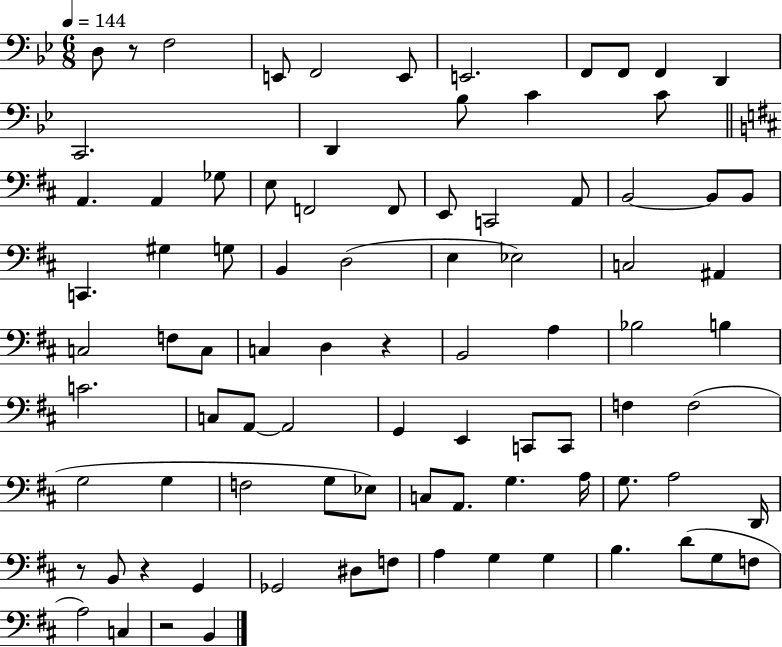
{
  \clef bass
  \numericTimeSignature
  \time 6/8
  \key bes \major
  \tempo 4 = 144
  d8 r8 f2 | e,8 f,2 e,8 | e,2. | f,8 f,8 f,4 d,4 | \break c,2. | d,4 bes8 c'4 c'8 | \bar "||" \break \key d \major a,4. a,4 ges8 | e8 f,2 f,8 | e,8 c,2 a,8 | b,2~ b,8 b,8 | \break c,4. gis4 g8 | b,4 d2( | e4 ees2) | c2 ais,4 | \break c2 f8 c8 | c4 d4 r4 | b,2 a4 | bes2 b4 | \break c'2. | c8 a,8~ a,2 | g,4 e,4 c,8 c,8 | f4 f2( | \break g2 g4 | f2 g8 ees8) | c8 a,8. g4. a16 | g8. a2 d,16 | \break r8 b,8 r4 g,4 | ges,2 dis8 f8 | a4 g4 g4 | b4. d'8( g8 f8 | \break a2) c4 | r2 b,4 | \bar "|."
}